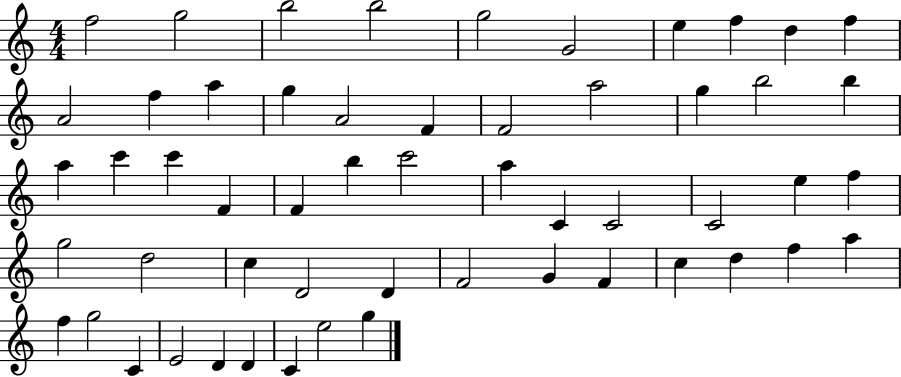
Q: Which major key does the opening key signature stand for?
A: C major